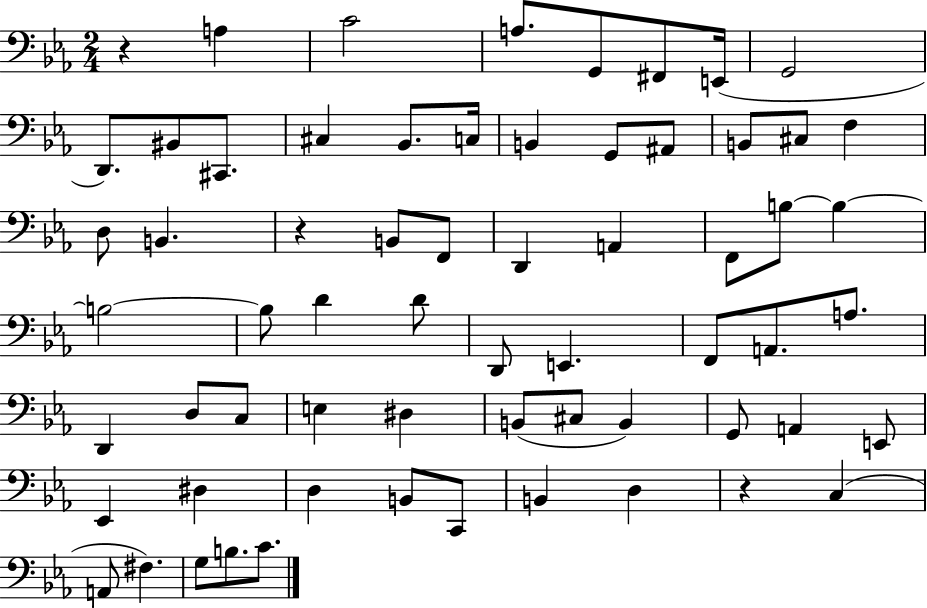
{
  \clef bass
  \numericTimeSignature
  \time 2/4
  \key ees \major
  r4 a4 | c'2 | a8. g,8 fis,8 e,16( | g,2 | \break d,8.) bis,8 cis,8. | cis4 bes,8. c16 | b,4 g,8 ais,8 | b,8 cis8 f4 | \break d8 b,4. | r4 b,8 f,8 | d,4 a,4 | f,8 b8~ b4~ | \break b2~ | b8 d'4 d'8 | d,8 e,4. | f,8 a,8. a8. | \break d,4 d8 c8 | e4 dis4 | b,8( cis8 b,4) | g,8 a,4 e,8 | \break ees,4 dis4 | d4 b,8 c,8 | b,4 d4 | r4 c4( | \break a,8 fis4.) | g8 b8. c'8. | \bar "|."
}